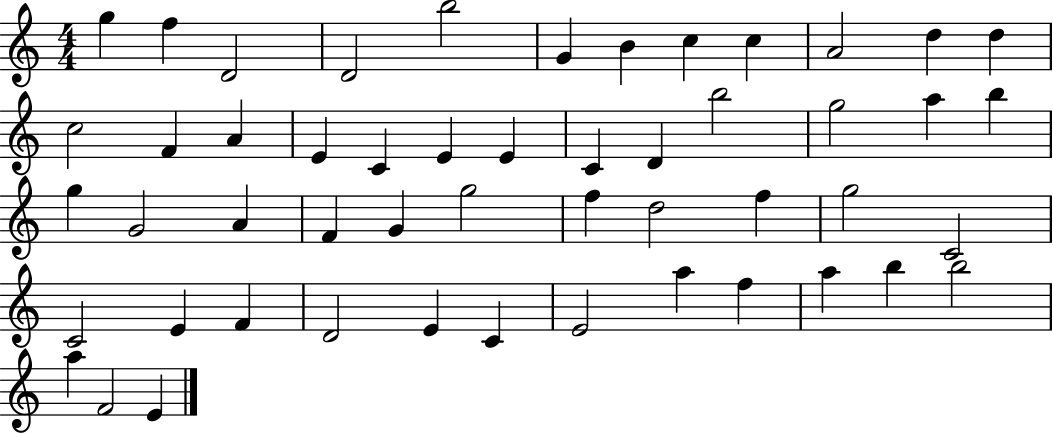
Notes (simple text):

G5/q F5/q D4/h D4/h B5/h G4/q B4/q C5/q C5/q A4/h D5/q D5/q C5/h F4/q A4/q E4/q C4/q E4/q E4/q C4/q D4/q B5/h G5/h A5/q B5/q G5/q G4/h A4/q F4/q G4/q G5/h F5/q D5/h F5/q G5/h C4/h C4/h E4/q F4/q D4/h E4/q C4/q E4/h A5/q F5/q A5/q B5/q B5/h A5/q F4/h E4/q